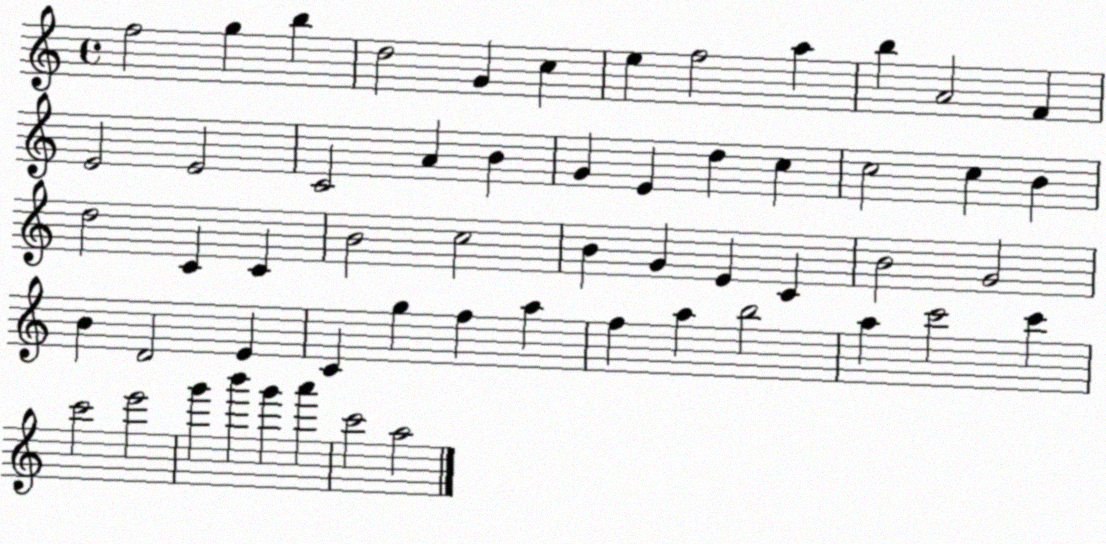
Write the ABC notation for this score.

X:1
T:
M:C
L:1/8
K:C
f4 g2 b2 | d4 G2 c2 | e2 f4 a2 | b2 A4 F2 |
E4 E4 | C4 A2 B2 | G2 E2 d2 c2 | c4 c2 B2 |
d4 C2 C2 | B4 c4 | B2 G2 E2 C2 | B4 G4 |
B2 D4 E2 | C2 g2 f2 a2 | f2 a2 b4 | a2 c'4 c'2 |
c'4 e'4 | g'2 b'2 g'2 a'2 | c'4 a4 |]